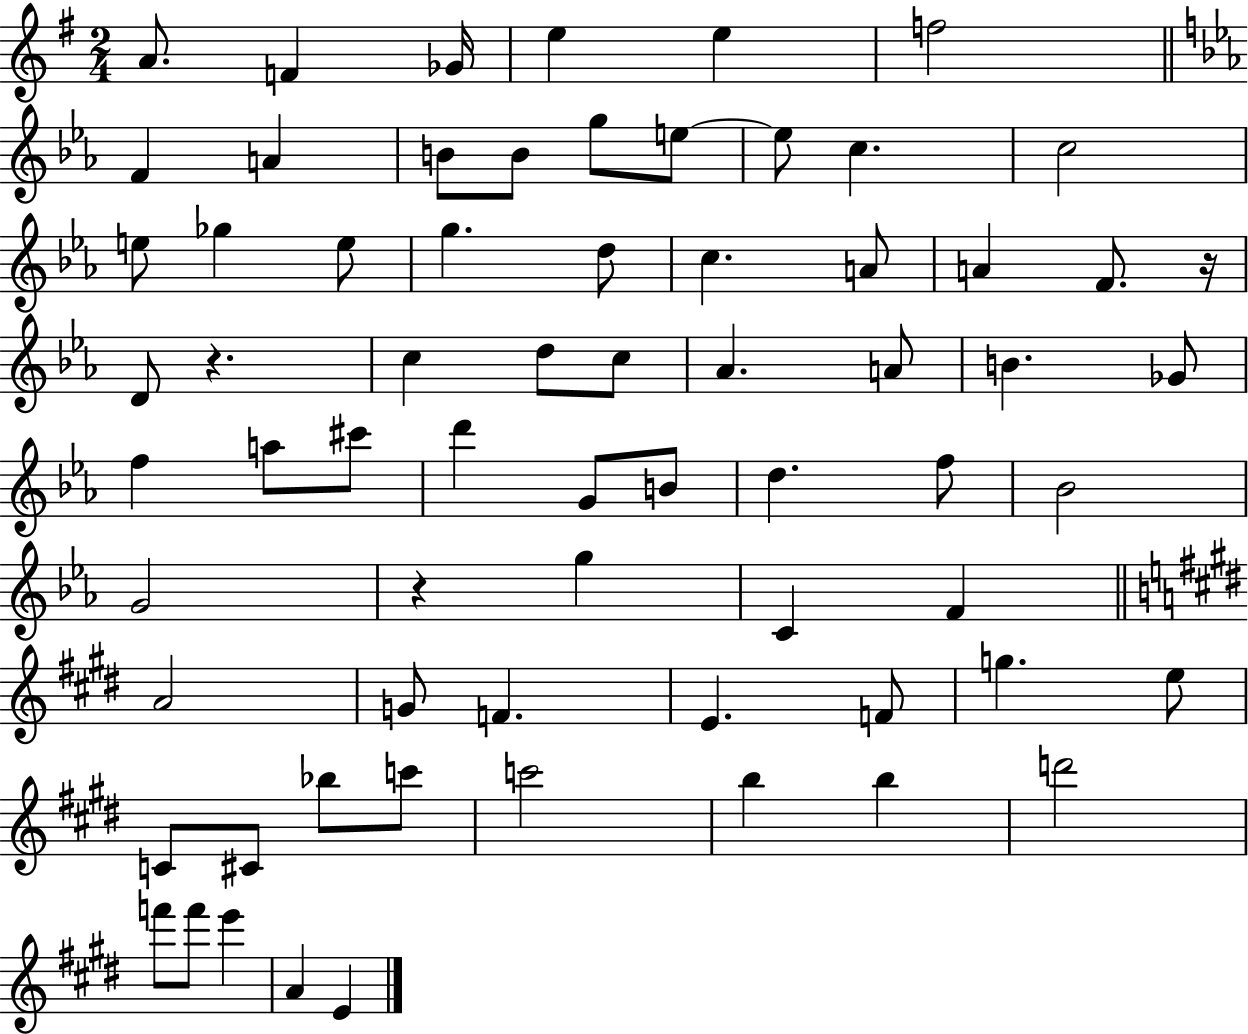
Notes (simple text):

A4/e. F4/q Gb4/s E5/q E5/q F5/h F4/q A4/q B4/e B4/e G5/e E5/e E5/e C5/q. C5/h E5/e Gb5/q E5/e G5/q. D5/e C5/q. A4/e A4/q F4/e. R/s D4/e R/q. C5/q D5/e C5/e Ab4/q. A4/e B4/q. Gb4/e F5/q A5/e C#6/e D6/q G4/e B4/e D5/q. F5/e Bb4/h G4/h R/q G5/q C4/q F4/q A4/h G4/e F4/q. E4/q. F4/e G5/q. E5/e C4/e C#4/e Bb5/e C6/e C6/h B5/q B5/q D6/h F6/e F6/e E6/q A4/q E4/q